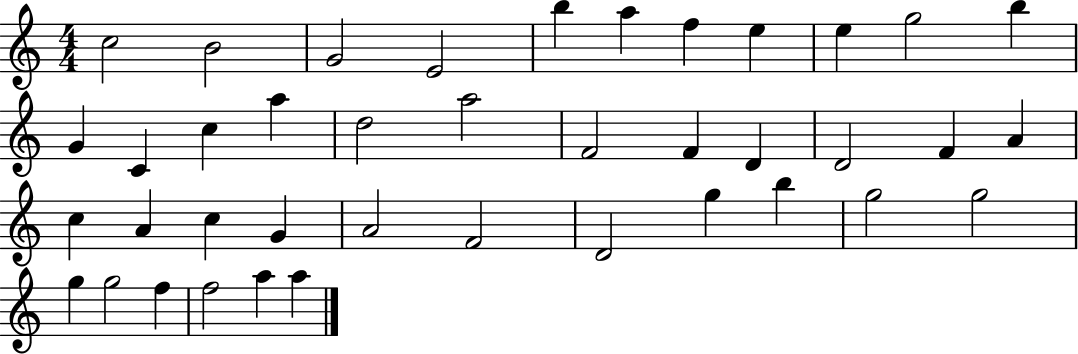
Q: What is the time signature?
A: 4/4